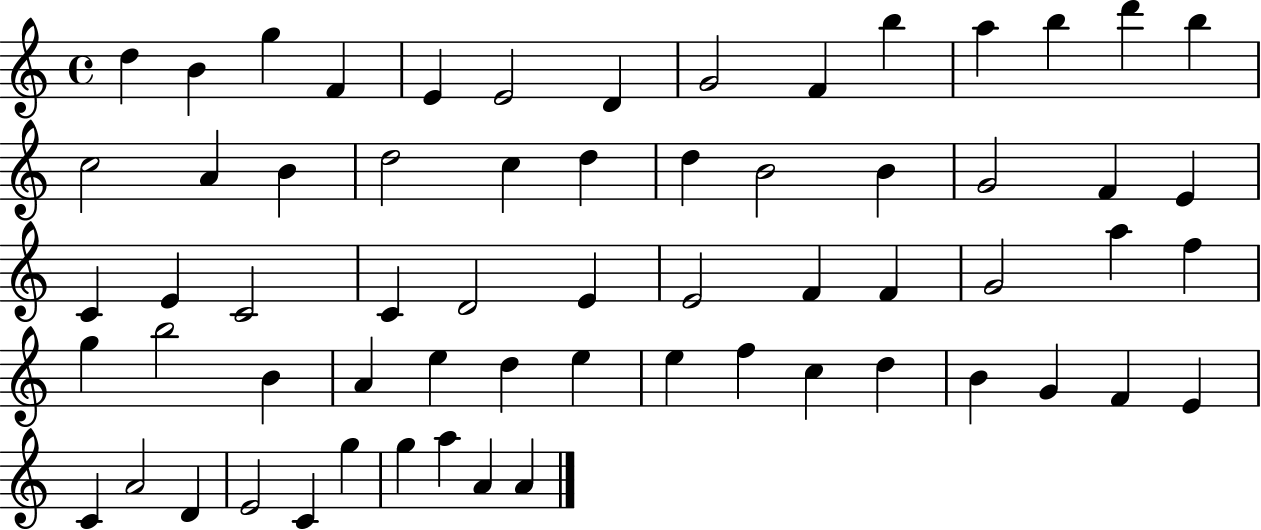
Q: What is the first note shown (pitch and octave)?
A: D5